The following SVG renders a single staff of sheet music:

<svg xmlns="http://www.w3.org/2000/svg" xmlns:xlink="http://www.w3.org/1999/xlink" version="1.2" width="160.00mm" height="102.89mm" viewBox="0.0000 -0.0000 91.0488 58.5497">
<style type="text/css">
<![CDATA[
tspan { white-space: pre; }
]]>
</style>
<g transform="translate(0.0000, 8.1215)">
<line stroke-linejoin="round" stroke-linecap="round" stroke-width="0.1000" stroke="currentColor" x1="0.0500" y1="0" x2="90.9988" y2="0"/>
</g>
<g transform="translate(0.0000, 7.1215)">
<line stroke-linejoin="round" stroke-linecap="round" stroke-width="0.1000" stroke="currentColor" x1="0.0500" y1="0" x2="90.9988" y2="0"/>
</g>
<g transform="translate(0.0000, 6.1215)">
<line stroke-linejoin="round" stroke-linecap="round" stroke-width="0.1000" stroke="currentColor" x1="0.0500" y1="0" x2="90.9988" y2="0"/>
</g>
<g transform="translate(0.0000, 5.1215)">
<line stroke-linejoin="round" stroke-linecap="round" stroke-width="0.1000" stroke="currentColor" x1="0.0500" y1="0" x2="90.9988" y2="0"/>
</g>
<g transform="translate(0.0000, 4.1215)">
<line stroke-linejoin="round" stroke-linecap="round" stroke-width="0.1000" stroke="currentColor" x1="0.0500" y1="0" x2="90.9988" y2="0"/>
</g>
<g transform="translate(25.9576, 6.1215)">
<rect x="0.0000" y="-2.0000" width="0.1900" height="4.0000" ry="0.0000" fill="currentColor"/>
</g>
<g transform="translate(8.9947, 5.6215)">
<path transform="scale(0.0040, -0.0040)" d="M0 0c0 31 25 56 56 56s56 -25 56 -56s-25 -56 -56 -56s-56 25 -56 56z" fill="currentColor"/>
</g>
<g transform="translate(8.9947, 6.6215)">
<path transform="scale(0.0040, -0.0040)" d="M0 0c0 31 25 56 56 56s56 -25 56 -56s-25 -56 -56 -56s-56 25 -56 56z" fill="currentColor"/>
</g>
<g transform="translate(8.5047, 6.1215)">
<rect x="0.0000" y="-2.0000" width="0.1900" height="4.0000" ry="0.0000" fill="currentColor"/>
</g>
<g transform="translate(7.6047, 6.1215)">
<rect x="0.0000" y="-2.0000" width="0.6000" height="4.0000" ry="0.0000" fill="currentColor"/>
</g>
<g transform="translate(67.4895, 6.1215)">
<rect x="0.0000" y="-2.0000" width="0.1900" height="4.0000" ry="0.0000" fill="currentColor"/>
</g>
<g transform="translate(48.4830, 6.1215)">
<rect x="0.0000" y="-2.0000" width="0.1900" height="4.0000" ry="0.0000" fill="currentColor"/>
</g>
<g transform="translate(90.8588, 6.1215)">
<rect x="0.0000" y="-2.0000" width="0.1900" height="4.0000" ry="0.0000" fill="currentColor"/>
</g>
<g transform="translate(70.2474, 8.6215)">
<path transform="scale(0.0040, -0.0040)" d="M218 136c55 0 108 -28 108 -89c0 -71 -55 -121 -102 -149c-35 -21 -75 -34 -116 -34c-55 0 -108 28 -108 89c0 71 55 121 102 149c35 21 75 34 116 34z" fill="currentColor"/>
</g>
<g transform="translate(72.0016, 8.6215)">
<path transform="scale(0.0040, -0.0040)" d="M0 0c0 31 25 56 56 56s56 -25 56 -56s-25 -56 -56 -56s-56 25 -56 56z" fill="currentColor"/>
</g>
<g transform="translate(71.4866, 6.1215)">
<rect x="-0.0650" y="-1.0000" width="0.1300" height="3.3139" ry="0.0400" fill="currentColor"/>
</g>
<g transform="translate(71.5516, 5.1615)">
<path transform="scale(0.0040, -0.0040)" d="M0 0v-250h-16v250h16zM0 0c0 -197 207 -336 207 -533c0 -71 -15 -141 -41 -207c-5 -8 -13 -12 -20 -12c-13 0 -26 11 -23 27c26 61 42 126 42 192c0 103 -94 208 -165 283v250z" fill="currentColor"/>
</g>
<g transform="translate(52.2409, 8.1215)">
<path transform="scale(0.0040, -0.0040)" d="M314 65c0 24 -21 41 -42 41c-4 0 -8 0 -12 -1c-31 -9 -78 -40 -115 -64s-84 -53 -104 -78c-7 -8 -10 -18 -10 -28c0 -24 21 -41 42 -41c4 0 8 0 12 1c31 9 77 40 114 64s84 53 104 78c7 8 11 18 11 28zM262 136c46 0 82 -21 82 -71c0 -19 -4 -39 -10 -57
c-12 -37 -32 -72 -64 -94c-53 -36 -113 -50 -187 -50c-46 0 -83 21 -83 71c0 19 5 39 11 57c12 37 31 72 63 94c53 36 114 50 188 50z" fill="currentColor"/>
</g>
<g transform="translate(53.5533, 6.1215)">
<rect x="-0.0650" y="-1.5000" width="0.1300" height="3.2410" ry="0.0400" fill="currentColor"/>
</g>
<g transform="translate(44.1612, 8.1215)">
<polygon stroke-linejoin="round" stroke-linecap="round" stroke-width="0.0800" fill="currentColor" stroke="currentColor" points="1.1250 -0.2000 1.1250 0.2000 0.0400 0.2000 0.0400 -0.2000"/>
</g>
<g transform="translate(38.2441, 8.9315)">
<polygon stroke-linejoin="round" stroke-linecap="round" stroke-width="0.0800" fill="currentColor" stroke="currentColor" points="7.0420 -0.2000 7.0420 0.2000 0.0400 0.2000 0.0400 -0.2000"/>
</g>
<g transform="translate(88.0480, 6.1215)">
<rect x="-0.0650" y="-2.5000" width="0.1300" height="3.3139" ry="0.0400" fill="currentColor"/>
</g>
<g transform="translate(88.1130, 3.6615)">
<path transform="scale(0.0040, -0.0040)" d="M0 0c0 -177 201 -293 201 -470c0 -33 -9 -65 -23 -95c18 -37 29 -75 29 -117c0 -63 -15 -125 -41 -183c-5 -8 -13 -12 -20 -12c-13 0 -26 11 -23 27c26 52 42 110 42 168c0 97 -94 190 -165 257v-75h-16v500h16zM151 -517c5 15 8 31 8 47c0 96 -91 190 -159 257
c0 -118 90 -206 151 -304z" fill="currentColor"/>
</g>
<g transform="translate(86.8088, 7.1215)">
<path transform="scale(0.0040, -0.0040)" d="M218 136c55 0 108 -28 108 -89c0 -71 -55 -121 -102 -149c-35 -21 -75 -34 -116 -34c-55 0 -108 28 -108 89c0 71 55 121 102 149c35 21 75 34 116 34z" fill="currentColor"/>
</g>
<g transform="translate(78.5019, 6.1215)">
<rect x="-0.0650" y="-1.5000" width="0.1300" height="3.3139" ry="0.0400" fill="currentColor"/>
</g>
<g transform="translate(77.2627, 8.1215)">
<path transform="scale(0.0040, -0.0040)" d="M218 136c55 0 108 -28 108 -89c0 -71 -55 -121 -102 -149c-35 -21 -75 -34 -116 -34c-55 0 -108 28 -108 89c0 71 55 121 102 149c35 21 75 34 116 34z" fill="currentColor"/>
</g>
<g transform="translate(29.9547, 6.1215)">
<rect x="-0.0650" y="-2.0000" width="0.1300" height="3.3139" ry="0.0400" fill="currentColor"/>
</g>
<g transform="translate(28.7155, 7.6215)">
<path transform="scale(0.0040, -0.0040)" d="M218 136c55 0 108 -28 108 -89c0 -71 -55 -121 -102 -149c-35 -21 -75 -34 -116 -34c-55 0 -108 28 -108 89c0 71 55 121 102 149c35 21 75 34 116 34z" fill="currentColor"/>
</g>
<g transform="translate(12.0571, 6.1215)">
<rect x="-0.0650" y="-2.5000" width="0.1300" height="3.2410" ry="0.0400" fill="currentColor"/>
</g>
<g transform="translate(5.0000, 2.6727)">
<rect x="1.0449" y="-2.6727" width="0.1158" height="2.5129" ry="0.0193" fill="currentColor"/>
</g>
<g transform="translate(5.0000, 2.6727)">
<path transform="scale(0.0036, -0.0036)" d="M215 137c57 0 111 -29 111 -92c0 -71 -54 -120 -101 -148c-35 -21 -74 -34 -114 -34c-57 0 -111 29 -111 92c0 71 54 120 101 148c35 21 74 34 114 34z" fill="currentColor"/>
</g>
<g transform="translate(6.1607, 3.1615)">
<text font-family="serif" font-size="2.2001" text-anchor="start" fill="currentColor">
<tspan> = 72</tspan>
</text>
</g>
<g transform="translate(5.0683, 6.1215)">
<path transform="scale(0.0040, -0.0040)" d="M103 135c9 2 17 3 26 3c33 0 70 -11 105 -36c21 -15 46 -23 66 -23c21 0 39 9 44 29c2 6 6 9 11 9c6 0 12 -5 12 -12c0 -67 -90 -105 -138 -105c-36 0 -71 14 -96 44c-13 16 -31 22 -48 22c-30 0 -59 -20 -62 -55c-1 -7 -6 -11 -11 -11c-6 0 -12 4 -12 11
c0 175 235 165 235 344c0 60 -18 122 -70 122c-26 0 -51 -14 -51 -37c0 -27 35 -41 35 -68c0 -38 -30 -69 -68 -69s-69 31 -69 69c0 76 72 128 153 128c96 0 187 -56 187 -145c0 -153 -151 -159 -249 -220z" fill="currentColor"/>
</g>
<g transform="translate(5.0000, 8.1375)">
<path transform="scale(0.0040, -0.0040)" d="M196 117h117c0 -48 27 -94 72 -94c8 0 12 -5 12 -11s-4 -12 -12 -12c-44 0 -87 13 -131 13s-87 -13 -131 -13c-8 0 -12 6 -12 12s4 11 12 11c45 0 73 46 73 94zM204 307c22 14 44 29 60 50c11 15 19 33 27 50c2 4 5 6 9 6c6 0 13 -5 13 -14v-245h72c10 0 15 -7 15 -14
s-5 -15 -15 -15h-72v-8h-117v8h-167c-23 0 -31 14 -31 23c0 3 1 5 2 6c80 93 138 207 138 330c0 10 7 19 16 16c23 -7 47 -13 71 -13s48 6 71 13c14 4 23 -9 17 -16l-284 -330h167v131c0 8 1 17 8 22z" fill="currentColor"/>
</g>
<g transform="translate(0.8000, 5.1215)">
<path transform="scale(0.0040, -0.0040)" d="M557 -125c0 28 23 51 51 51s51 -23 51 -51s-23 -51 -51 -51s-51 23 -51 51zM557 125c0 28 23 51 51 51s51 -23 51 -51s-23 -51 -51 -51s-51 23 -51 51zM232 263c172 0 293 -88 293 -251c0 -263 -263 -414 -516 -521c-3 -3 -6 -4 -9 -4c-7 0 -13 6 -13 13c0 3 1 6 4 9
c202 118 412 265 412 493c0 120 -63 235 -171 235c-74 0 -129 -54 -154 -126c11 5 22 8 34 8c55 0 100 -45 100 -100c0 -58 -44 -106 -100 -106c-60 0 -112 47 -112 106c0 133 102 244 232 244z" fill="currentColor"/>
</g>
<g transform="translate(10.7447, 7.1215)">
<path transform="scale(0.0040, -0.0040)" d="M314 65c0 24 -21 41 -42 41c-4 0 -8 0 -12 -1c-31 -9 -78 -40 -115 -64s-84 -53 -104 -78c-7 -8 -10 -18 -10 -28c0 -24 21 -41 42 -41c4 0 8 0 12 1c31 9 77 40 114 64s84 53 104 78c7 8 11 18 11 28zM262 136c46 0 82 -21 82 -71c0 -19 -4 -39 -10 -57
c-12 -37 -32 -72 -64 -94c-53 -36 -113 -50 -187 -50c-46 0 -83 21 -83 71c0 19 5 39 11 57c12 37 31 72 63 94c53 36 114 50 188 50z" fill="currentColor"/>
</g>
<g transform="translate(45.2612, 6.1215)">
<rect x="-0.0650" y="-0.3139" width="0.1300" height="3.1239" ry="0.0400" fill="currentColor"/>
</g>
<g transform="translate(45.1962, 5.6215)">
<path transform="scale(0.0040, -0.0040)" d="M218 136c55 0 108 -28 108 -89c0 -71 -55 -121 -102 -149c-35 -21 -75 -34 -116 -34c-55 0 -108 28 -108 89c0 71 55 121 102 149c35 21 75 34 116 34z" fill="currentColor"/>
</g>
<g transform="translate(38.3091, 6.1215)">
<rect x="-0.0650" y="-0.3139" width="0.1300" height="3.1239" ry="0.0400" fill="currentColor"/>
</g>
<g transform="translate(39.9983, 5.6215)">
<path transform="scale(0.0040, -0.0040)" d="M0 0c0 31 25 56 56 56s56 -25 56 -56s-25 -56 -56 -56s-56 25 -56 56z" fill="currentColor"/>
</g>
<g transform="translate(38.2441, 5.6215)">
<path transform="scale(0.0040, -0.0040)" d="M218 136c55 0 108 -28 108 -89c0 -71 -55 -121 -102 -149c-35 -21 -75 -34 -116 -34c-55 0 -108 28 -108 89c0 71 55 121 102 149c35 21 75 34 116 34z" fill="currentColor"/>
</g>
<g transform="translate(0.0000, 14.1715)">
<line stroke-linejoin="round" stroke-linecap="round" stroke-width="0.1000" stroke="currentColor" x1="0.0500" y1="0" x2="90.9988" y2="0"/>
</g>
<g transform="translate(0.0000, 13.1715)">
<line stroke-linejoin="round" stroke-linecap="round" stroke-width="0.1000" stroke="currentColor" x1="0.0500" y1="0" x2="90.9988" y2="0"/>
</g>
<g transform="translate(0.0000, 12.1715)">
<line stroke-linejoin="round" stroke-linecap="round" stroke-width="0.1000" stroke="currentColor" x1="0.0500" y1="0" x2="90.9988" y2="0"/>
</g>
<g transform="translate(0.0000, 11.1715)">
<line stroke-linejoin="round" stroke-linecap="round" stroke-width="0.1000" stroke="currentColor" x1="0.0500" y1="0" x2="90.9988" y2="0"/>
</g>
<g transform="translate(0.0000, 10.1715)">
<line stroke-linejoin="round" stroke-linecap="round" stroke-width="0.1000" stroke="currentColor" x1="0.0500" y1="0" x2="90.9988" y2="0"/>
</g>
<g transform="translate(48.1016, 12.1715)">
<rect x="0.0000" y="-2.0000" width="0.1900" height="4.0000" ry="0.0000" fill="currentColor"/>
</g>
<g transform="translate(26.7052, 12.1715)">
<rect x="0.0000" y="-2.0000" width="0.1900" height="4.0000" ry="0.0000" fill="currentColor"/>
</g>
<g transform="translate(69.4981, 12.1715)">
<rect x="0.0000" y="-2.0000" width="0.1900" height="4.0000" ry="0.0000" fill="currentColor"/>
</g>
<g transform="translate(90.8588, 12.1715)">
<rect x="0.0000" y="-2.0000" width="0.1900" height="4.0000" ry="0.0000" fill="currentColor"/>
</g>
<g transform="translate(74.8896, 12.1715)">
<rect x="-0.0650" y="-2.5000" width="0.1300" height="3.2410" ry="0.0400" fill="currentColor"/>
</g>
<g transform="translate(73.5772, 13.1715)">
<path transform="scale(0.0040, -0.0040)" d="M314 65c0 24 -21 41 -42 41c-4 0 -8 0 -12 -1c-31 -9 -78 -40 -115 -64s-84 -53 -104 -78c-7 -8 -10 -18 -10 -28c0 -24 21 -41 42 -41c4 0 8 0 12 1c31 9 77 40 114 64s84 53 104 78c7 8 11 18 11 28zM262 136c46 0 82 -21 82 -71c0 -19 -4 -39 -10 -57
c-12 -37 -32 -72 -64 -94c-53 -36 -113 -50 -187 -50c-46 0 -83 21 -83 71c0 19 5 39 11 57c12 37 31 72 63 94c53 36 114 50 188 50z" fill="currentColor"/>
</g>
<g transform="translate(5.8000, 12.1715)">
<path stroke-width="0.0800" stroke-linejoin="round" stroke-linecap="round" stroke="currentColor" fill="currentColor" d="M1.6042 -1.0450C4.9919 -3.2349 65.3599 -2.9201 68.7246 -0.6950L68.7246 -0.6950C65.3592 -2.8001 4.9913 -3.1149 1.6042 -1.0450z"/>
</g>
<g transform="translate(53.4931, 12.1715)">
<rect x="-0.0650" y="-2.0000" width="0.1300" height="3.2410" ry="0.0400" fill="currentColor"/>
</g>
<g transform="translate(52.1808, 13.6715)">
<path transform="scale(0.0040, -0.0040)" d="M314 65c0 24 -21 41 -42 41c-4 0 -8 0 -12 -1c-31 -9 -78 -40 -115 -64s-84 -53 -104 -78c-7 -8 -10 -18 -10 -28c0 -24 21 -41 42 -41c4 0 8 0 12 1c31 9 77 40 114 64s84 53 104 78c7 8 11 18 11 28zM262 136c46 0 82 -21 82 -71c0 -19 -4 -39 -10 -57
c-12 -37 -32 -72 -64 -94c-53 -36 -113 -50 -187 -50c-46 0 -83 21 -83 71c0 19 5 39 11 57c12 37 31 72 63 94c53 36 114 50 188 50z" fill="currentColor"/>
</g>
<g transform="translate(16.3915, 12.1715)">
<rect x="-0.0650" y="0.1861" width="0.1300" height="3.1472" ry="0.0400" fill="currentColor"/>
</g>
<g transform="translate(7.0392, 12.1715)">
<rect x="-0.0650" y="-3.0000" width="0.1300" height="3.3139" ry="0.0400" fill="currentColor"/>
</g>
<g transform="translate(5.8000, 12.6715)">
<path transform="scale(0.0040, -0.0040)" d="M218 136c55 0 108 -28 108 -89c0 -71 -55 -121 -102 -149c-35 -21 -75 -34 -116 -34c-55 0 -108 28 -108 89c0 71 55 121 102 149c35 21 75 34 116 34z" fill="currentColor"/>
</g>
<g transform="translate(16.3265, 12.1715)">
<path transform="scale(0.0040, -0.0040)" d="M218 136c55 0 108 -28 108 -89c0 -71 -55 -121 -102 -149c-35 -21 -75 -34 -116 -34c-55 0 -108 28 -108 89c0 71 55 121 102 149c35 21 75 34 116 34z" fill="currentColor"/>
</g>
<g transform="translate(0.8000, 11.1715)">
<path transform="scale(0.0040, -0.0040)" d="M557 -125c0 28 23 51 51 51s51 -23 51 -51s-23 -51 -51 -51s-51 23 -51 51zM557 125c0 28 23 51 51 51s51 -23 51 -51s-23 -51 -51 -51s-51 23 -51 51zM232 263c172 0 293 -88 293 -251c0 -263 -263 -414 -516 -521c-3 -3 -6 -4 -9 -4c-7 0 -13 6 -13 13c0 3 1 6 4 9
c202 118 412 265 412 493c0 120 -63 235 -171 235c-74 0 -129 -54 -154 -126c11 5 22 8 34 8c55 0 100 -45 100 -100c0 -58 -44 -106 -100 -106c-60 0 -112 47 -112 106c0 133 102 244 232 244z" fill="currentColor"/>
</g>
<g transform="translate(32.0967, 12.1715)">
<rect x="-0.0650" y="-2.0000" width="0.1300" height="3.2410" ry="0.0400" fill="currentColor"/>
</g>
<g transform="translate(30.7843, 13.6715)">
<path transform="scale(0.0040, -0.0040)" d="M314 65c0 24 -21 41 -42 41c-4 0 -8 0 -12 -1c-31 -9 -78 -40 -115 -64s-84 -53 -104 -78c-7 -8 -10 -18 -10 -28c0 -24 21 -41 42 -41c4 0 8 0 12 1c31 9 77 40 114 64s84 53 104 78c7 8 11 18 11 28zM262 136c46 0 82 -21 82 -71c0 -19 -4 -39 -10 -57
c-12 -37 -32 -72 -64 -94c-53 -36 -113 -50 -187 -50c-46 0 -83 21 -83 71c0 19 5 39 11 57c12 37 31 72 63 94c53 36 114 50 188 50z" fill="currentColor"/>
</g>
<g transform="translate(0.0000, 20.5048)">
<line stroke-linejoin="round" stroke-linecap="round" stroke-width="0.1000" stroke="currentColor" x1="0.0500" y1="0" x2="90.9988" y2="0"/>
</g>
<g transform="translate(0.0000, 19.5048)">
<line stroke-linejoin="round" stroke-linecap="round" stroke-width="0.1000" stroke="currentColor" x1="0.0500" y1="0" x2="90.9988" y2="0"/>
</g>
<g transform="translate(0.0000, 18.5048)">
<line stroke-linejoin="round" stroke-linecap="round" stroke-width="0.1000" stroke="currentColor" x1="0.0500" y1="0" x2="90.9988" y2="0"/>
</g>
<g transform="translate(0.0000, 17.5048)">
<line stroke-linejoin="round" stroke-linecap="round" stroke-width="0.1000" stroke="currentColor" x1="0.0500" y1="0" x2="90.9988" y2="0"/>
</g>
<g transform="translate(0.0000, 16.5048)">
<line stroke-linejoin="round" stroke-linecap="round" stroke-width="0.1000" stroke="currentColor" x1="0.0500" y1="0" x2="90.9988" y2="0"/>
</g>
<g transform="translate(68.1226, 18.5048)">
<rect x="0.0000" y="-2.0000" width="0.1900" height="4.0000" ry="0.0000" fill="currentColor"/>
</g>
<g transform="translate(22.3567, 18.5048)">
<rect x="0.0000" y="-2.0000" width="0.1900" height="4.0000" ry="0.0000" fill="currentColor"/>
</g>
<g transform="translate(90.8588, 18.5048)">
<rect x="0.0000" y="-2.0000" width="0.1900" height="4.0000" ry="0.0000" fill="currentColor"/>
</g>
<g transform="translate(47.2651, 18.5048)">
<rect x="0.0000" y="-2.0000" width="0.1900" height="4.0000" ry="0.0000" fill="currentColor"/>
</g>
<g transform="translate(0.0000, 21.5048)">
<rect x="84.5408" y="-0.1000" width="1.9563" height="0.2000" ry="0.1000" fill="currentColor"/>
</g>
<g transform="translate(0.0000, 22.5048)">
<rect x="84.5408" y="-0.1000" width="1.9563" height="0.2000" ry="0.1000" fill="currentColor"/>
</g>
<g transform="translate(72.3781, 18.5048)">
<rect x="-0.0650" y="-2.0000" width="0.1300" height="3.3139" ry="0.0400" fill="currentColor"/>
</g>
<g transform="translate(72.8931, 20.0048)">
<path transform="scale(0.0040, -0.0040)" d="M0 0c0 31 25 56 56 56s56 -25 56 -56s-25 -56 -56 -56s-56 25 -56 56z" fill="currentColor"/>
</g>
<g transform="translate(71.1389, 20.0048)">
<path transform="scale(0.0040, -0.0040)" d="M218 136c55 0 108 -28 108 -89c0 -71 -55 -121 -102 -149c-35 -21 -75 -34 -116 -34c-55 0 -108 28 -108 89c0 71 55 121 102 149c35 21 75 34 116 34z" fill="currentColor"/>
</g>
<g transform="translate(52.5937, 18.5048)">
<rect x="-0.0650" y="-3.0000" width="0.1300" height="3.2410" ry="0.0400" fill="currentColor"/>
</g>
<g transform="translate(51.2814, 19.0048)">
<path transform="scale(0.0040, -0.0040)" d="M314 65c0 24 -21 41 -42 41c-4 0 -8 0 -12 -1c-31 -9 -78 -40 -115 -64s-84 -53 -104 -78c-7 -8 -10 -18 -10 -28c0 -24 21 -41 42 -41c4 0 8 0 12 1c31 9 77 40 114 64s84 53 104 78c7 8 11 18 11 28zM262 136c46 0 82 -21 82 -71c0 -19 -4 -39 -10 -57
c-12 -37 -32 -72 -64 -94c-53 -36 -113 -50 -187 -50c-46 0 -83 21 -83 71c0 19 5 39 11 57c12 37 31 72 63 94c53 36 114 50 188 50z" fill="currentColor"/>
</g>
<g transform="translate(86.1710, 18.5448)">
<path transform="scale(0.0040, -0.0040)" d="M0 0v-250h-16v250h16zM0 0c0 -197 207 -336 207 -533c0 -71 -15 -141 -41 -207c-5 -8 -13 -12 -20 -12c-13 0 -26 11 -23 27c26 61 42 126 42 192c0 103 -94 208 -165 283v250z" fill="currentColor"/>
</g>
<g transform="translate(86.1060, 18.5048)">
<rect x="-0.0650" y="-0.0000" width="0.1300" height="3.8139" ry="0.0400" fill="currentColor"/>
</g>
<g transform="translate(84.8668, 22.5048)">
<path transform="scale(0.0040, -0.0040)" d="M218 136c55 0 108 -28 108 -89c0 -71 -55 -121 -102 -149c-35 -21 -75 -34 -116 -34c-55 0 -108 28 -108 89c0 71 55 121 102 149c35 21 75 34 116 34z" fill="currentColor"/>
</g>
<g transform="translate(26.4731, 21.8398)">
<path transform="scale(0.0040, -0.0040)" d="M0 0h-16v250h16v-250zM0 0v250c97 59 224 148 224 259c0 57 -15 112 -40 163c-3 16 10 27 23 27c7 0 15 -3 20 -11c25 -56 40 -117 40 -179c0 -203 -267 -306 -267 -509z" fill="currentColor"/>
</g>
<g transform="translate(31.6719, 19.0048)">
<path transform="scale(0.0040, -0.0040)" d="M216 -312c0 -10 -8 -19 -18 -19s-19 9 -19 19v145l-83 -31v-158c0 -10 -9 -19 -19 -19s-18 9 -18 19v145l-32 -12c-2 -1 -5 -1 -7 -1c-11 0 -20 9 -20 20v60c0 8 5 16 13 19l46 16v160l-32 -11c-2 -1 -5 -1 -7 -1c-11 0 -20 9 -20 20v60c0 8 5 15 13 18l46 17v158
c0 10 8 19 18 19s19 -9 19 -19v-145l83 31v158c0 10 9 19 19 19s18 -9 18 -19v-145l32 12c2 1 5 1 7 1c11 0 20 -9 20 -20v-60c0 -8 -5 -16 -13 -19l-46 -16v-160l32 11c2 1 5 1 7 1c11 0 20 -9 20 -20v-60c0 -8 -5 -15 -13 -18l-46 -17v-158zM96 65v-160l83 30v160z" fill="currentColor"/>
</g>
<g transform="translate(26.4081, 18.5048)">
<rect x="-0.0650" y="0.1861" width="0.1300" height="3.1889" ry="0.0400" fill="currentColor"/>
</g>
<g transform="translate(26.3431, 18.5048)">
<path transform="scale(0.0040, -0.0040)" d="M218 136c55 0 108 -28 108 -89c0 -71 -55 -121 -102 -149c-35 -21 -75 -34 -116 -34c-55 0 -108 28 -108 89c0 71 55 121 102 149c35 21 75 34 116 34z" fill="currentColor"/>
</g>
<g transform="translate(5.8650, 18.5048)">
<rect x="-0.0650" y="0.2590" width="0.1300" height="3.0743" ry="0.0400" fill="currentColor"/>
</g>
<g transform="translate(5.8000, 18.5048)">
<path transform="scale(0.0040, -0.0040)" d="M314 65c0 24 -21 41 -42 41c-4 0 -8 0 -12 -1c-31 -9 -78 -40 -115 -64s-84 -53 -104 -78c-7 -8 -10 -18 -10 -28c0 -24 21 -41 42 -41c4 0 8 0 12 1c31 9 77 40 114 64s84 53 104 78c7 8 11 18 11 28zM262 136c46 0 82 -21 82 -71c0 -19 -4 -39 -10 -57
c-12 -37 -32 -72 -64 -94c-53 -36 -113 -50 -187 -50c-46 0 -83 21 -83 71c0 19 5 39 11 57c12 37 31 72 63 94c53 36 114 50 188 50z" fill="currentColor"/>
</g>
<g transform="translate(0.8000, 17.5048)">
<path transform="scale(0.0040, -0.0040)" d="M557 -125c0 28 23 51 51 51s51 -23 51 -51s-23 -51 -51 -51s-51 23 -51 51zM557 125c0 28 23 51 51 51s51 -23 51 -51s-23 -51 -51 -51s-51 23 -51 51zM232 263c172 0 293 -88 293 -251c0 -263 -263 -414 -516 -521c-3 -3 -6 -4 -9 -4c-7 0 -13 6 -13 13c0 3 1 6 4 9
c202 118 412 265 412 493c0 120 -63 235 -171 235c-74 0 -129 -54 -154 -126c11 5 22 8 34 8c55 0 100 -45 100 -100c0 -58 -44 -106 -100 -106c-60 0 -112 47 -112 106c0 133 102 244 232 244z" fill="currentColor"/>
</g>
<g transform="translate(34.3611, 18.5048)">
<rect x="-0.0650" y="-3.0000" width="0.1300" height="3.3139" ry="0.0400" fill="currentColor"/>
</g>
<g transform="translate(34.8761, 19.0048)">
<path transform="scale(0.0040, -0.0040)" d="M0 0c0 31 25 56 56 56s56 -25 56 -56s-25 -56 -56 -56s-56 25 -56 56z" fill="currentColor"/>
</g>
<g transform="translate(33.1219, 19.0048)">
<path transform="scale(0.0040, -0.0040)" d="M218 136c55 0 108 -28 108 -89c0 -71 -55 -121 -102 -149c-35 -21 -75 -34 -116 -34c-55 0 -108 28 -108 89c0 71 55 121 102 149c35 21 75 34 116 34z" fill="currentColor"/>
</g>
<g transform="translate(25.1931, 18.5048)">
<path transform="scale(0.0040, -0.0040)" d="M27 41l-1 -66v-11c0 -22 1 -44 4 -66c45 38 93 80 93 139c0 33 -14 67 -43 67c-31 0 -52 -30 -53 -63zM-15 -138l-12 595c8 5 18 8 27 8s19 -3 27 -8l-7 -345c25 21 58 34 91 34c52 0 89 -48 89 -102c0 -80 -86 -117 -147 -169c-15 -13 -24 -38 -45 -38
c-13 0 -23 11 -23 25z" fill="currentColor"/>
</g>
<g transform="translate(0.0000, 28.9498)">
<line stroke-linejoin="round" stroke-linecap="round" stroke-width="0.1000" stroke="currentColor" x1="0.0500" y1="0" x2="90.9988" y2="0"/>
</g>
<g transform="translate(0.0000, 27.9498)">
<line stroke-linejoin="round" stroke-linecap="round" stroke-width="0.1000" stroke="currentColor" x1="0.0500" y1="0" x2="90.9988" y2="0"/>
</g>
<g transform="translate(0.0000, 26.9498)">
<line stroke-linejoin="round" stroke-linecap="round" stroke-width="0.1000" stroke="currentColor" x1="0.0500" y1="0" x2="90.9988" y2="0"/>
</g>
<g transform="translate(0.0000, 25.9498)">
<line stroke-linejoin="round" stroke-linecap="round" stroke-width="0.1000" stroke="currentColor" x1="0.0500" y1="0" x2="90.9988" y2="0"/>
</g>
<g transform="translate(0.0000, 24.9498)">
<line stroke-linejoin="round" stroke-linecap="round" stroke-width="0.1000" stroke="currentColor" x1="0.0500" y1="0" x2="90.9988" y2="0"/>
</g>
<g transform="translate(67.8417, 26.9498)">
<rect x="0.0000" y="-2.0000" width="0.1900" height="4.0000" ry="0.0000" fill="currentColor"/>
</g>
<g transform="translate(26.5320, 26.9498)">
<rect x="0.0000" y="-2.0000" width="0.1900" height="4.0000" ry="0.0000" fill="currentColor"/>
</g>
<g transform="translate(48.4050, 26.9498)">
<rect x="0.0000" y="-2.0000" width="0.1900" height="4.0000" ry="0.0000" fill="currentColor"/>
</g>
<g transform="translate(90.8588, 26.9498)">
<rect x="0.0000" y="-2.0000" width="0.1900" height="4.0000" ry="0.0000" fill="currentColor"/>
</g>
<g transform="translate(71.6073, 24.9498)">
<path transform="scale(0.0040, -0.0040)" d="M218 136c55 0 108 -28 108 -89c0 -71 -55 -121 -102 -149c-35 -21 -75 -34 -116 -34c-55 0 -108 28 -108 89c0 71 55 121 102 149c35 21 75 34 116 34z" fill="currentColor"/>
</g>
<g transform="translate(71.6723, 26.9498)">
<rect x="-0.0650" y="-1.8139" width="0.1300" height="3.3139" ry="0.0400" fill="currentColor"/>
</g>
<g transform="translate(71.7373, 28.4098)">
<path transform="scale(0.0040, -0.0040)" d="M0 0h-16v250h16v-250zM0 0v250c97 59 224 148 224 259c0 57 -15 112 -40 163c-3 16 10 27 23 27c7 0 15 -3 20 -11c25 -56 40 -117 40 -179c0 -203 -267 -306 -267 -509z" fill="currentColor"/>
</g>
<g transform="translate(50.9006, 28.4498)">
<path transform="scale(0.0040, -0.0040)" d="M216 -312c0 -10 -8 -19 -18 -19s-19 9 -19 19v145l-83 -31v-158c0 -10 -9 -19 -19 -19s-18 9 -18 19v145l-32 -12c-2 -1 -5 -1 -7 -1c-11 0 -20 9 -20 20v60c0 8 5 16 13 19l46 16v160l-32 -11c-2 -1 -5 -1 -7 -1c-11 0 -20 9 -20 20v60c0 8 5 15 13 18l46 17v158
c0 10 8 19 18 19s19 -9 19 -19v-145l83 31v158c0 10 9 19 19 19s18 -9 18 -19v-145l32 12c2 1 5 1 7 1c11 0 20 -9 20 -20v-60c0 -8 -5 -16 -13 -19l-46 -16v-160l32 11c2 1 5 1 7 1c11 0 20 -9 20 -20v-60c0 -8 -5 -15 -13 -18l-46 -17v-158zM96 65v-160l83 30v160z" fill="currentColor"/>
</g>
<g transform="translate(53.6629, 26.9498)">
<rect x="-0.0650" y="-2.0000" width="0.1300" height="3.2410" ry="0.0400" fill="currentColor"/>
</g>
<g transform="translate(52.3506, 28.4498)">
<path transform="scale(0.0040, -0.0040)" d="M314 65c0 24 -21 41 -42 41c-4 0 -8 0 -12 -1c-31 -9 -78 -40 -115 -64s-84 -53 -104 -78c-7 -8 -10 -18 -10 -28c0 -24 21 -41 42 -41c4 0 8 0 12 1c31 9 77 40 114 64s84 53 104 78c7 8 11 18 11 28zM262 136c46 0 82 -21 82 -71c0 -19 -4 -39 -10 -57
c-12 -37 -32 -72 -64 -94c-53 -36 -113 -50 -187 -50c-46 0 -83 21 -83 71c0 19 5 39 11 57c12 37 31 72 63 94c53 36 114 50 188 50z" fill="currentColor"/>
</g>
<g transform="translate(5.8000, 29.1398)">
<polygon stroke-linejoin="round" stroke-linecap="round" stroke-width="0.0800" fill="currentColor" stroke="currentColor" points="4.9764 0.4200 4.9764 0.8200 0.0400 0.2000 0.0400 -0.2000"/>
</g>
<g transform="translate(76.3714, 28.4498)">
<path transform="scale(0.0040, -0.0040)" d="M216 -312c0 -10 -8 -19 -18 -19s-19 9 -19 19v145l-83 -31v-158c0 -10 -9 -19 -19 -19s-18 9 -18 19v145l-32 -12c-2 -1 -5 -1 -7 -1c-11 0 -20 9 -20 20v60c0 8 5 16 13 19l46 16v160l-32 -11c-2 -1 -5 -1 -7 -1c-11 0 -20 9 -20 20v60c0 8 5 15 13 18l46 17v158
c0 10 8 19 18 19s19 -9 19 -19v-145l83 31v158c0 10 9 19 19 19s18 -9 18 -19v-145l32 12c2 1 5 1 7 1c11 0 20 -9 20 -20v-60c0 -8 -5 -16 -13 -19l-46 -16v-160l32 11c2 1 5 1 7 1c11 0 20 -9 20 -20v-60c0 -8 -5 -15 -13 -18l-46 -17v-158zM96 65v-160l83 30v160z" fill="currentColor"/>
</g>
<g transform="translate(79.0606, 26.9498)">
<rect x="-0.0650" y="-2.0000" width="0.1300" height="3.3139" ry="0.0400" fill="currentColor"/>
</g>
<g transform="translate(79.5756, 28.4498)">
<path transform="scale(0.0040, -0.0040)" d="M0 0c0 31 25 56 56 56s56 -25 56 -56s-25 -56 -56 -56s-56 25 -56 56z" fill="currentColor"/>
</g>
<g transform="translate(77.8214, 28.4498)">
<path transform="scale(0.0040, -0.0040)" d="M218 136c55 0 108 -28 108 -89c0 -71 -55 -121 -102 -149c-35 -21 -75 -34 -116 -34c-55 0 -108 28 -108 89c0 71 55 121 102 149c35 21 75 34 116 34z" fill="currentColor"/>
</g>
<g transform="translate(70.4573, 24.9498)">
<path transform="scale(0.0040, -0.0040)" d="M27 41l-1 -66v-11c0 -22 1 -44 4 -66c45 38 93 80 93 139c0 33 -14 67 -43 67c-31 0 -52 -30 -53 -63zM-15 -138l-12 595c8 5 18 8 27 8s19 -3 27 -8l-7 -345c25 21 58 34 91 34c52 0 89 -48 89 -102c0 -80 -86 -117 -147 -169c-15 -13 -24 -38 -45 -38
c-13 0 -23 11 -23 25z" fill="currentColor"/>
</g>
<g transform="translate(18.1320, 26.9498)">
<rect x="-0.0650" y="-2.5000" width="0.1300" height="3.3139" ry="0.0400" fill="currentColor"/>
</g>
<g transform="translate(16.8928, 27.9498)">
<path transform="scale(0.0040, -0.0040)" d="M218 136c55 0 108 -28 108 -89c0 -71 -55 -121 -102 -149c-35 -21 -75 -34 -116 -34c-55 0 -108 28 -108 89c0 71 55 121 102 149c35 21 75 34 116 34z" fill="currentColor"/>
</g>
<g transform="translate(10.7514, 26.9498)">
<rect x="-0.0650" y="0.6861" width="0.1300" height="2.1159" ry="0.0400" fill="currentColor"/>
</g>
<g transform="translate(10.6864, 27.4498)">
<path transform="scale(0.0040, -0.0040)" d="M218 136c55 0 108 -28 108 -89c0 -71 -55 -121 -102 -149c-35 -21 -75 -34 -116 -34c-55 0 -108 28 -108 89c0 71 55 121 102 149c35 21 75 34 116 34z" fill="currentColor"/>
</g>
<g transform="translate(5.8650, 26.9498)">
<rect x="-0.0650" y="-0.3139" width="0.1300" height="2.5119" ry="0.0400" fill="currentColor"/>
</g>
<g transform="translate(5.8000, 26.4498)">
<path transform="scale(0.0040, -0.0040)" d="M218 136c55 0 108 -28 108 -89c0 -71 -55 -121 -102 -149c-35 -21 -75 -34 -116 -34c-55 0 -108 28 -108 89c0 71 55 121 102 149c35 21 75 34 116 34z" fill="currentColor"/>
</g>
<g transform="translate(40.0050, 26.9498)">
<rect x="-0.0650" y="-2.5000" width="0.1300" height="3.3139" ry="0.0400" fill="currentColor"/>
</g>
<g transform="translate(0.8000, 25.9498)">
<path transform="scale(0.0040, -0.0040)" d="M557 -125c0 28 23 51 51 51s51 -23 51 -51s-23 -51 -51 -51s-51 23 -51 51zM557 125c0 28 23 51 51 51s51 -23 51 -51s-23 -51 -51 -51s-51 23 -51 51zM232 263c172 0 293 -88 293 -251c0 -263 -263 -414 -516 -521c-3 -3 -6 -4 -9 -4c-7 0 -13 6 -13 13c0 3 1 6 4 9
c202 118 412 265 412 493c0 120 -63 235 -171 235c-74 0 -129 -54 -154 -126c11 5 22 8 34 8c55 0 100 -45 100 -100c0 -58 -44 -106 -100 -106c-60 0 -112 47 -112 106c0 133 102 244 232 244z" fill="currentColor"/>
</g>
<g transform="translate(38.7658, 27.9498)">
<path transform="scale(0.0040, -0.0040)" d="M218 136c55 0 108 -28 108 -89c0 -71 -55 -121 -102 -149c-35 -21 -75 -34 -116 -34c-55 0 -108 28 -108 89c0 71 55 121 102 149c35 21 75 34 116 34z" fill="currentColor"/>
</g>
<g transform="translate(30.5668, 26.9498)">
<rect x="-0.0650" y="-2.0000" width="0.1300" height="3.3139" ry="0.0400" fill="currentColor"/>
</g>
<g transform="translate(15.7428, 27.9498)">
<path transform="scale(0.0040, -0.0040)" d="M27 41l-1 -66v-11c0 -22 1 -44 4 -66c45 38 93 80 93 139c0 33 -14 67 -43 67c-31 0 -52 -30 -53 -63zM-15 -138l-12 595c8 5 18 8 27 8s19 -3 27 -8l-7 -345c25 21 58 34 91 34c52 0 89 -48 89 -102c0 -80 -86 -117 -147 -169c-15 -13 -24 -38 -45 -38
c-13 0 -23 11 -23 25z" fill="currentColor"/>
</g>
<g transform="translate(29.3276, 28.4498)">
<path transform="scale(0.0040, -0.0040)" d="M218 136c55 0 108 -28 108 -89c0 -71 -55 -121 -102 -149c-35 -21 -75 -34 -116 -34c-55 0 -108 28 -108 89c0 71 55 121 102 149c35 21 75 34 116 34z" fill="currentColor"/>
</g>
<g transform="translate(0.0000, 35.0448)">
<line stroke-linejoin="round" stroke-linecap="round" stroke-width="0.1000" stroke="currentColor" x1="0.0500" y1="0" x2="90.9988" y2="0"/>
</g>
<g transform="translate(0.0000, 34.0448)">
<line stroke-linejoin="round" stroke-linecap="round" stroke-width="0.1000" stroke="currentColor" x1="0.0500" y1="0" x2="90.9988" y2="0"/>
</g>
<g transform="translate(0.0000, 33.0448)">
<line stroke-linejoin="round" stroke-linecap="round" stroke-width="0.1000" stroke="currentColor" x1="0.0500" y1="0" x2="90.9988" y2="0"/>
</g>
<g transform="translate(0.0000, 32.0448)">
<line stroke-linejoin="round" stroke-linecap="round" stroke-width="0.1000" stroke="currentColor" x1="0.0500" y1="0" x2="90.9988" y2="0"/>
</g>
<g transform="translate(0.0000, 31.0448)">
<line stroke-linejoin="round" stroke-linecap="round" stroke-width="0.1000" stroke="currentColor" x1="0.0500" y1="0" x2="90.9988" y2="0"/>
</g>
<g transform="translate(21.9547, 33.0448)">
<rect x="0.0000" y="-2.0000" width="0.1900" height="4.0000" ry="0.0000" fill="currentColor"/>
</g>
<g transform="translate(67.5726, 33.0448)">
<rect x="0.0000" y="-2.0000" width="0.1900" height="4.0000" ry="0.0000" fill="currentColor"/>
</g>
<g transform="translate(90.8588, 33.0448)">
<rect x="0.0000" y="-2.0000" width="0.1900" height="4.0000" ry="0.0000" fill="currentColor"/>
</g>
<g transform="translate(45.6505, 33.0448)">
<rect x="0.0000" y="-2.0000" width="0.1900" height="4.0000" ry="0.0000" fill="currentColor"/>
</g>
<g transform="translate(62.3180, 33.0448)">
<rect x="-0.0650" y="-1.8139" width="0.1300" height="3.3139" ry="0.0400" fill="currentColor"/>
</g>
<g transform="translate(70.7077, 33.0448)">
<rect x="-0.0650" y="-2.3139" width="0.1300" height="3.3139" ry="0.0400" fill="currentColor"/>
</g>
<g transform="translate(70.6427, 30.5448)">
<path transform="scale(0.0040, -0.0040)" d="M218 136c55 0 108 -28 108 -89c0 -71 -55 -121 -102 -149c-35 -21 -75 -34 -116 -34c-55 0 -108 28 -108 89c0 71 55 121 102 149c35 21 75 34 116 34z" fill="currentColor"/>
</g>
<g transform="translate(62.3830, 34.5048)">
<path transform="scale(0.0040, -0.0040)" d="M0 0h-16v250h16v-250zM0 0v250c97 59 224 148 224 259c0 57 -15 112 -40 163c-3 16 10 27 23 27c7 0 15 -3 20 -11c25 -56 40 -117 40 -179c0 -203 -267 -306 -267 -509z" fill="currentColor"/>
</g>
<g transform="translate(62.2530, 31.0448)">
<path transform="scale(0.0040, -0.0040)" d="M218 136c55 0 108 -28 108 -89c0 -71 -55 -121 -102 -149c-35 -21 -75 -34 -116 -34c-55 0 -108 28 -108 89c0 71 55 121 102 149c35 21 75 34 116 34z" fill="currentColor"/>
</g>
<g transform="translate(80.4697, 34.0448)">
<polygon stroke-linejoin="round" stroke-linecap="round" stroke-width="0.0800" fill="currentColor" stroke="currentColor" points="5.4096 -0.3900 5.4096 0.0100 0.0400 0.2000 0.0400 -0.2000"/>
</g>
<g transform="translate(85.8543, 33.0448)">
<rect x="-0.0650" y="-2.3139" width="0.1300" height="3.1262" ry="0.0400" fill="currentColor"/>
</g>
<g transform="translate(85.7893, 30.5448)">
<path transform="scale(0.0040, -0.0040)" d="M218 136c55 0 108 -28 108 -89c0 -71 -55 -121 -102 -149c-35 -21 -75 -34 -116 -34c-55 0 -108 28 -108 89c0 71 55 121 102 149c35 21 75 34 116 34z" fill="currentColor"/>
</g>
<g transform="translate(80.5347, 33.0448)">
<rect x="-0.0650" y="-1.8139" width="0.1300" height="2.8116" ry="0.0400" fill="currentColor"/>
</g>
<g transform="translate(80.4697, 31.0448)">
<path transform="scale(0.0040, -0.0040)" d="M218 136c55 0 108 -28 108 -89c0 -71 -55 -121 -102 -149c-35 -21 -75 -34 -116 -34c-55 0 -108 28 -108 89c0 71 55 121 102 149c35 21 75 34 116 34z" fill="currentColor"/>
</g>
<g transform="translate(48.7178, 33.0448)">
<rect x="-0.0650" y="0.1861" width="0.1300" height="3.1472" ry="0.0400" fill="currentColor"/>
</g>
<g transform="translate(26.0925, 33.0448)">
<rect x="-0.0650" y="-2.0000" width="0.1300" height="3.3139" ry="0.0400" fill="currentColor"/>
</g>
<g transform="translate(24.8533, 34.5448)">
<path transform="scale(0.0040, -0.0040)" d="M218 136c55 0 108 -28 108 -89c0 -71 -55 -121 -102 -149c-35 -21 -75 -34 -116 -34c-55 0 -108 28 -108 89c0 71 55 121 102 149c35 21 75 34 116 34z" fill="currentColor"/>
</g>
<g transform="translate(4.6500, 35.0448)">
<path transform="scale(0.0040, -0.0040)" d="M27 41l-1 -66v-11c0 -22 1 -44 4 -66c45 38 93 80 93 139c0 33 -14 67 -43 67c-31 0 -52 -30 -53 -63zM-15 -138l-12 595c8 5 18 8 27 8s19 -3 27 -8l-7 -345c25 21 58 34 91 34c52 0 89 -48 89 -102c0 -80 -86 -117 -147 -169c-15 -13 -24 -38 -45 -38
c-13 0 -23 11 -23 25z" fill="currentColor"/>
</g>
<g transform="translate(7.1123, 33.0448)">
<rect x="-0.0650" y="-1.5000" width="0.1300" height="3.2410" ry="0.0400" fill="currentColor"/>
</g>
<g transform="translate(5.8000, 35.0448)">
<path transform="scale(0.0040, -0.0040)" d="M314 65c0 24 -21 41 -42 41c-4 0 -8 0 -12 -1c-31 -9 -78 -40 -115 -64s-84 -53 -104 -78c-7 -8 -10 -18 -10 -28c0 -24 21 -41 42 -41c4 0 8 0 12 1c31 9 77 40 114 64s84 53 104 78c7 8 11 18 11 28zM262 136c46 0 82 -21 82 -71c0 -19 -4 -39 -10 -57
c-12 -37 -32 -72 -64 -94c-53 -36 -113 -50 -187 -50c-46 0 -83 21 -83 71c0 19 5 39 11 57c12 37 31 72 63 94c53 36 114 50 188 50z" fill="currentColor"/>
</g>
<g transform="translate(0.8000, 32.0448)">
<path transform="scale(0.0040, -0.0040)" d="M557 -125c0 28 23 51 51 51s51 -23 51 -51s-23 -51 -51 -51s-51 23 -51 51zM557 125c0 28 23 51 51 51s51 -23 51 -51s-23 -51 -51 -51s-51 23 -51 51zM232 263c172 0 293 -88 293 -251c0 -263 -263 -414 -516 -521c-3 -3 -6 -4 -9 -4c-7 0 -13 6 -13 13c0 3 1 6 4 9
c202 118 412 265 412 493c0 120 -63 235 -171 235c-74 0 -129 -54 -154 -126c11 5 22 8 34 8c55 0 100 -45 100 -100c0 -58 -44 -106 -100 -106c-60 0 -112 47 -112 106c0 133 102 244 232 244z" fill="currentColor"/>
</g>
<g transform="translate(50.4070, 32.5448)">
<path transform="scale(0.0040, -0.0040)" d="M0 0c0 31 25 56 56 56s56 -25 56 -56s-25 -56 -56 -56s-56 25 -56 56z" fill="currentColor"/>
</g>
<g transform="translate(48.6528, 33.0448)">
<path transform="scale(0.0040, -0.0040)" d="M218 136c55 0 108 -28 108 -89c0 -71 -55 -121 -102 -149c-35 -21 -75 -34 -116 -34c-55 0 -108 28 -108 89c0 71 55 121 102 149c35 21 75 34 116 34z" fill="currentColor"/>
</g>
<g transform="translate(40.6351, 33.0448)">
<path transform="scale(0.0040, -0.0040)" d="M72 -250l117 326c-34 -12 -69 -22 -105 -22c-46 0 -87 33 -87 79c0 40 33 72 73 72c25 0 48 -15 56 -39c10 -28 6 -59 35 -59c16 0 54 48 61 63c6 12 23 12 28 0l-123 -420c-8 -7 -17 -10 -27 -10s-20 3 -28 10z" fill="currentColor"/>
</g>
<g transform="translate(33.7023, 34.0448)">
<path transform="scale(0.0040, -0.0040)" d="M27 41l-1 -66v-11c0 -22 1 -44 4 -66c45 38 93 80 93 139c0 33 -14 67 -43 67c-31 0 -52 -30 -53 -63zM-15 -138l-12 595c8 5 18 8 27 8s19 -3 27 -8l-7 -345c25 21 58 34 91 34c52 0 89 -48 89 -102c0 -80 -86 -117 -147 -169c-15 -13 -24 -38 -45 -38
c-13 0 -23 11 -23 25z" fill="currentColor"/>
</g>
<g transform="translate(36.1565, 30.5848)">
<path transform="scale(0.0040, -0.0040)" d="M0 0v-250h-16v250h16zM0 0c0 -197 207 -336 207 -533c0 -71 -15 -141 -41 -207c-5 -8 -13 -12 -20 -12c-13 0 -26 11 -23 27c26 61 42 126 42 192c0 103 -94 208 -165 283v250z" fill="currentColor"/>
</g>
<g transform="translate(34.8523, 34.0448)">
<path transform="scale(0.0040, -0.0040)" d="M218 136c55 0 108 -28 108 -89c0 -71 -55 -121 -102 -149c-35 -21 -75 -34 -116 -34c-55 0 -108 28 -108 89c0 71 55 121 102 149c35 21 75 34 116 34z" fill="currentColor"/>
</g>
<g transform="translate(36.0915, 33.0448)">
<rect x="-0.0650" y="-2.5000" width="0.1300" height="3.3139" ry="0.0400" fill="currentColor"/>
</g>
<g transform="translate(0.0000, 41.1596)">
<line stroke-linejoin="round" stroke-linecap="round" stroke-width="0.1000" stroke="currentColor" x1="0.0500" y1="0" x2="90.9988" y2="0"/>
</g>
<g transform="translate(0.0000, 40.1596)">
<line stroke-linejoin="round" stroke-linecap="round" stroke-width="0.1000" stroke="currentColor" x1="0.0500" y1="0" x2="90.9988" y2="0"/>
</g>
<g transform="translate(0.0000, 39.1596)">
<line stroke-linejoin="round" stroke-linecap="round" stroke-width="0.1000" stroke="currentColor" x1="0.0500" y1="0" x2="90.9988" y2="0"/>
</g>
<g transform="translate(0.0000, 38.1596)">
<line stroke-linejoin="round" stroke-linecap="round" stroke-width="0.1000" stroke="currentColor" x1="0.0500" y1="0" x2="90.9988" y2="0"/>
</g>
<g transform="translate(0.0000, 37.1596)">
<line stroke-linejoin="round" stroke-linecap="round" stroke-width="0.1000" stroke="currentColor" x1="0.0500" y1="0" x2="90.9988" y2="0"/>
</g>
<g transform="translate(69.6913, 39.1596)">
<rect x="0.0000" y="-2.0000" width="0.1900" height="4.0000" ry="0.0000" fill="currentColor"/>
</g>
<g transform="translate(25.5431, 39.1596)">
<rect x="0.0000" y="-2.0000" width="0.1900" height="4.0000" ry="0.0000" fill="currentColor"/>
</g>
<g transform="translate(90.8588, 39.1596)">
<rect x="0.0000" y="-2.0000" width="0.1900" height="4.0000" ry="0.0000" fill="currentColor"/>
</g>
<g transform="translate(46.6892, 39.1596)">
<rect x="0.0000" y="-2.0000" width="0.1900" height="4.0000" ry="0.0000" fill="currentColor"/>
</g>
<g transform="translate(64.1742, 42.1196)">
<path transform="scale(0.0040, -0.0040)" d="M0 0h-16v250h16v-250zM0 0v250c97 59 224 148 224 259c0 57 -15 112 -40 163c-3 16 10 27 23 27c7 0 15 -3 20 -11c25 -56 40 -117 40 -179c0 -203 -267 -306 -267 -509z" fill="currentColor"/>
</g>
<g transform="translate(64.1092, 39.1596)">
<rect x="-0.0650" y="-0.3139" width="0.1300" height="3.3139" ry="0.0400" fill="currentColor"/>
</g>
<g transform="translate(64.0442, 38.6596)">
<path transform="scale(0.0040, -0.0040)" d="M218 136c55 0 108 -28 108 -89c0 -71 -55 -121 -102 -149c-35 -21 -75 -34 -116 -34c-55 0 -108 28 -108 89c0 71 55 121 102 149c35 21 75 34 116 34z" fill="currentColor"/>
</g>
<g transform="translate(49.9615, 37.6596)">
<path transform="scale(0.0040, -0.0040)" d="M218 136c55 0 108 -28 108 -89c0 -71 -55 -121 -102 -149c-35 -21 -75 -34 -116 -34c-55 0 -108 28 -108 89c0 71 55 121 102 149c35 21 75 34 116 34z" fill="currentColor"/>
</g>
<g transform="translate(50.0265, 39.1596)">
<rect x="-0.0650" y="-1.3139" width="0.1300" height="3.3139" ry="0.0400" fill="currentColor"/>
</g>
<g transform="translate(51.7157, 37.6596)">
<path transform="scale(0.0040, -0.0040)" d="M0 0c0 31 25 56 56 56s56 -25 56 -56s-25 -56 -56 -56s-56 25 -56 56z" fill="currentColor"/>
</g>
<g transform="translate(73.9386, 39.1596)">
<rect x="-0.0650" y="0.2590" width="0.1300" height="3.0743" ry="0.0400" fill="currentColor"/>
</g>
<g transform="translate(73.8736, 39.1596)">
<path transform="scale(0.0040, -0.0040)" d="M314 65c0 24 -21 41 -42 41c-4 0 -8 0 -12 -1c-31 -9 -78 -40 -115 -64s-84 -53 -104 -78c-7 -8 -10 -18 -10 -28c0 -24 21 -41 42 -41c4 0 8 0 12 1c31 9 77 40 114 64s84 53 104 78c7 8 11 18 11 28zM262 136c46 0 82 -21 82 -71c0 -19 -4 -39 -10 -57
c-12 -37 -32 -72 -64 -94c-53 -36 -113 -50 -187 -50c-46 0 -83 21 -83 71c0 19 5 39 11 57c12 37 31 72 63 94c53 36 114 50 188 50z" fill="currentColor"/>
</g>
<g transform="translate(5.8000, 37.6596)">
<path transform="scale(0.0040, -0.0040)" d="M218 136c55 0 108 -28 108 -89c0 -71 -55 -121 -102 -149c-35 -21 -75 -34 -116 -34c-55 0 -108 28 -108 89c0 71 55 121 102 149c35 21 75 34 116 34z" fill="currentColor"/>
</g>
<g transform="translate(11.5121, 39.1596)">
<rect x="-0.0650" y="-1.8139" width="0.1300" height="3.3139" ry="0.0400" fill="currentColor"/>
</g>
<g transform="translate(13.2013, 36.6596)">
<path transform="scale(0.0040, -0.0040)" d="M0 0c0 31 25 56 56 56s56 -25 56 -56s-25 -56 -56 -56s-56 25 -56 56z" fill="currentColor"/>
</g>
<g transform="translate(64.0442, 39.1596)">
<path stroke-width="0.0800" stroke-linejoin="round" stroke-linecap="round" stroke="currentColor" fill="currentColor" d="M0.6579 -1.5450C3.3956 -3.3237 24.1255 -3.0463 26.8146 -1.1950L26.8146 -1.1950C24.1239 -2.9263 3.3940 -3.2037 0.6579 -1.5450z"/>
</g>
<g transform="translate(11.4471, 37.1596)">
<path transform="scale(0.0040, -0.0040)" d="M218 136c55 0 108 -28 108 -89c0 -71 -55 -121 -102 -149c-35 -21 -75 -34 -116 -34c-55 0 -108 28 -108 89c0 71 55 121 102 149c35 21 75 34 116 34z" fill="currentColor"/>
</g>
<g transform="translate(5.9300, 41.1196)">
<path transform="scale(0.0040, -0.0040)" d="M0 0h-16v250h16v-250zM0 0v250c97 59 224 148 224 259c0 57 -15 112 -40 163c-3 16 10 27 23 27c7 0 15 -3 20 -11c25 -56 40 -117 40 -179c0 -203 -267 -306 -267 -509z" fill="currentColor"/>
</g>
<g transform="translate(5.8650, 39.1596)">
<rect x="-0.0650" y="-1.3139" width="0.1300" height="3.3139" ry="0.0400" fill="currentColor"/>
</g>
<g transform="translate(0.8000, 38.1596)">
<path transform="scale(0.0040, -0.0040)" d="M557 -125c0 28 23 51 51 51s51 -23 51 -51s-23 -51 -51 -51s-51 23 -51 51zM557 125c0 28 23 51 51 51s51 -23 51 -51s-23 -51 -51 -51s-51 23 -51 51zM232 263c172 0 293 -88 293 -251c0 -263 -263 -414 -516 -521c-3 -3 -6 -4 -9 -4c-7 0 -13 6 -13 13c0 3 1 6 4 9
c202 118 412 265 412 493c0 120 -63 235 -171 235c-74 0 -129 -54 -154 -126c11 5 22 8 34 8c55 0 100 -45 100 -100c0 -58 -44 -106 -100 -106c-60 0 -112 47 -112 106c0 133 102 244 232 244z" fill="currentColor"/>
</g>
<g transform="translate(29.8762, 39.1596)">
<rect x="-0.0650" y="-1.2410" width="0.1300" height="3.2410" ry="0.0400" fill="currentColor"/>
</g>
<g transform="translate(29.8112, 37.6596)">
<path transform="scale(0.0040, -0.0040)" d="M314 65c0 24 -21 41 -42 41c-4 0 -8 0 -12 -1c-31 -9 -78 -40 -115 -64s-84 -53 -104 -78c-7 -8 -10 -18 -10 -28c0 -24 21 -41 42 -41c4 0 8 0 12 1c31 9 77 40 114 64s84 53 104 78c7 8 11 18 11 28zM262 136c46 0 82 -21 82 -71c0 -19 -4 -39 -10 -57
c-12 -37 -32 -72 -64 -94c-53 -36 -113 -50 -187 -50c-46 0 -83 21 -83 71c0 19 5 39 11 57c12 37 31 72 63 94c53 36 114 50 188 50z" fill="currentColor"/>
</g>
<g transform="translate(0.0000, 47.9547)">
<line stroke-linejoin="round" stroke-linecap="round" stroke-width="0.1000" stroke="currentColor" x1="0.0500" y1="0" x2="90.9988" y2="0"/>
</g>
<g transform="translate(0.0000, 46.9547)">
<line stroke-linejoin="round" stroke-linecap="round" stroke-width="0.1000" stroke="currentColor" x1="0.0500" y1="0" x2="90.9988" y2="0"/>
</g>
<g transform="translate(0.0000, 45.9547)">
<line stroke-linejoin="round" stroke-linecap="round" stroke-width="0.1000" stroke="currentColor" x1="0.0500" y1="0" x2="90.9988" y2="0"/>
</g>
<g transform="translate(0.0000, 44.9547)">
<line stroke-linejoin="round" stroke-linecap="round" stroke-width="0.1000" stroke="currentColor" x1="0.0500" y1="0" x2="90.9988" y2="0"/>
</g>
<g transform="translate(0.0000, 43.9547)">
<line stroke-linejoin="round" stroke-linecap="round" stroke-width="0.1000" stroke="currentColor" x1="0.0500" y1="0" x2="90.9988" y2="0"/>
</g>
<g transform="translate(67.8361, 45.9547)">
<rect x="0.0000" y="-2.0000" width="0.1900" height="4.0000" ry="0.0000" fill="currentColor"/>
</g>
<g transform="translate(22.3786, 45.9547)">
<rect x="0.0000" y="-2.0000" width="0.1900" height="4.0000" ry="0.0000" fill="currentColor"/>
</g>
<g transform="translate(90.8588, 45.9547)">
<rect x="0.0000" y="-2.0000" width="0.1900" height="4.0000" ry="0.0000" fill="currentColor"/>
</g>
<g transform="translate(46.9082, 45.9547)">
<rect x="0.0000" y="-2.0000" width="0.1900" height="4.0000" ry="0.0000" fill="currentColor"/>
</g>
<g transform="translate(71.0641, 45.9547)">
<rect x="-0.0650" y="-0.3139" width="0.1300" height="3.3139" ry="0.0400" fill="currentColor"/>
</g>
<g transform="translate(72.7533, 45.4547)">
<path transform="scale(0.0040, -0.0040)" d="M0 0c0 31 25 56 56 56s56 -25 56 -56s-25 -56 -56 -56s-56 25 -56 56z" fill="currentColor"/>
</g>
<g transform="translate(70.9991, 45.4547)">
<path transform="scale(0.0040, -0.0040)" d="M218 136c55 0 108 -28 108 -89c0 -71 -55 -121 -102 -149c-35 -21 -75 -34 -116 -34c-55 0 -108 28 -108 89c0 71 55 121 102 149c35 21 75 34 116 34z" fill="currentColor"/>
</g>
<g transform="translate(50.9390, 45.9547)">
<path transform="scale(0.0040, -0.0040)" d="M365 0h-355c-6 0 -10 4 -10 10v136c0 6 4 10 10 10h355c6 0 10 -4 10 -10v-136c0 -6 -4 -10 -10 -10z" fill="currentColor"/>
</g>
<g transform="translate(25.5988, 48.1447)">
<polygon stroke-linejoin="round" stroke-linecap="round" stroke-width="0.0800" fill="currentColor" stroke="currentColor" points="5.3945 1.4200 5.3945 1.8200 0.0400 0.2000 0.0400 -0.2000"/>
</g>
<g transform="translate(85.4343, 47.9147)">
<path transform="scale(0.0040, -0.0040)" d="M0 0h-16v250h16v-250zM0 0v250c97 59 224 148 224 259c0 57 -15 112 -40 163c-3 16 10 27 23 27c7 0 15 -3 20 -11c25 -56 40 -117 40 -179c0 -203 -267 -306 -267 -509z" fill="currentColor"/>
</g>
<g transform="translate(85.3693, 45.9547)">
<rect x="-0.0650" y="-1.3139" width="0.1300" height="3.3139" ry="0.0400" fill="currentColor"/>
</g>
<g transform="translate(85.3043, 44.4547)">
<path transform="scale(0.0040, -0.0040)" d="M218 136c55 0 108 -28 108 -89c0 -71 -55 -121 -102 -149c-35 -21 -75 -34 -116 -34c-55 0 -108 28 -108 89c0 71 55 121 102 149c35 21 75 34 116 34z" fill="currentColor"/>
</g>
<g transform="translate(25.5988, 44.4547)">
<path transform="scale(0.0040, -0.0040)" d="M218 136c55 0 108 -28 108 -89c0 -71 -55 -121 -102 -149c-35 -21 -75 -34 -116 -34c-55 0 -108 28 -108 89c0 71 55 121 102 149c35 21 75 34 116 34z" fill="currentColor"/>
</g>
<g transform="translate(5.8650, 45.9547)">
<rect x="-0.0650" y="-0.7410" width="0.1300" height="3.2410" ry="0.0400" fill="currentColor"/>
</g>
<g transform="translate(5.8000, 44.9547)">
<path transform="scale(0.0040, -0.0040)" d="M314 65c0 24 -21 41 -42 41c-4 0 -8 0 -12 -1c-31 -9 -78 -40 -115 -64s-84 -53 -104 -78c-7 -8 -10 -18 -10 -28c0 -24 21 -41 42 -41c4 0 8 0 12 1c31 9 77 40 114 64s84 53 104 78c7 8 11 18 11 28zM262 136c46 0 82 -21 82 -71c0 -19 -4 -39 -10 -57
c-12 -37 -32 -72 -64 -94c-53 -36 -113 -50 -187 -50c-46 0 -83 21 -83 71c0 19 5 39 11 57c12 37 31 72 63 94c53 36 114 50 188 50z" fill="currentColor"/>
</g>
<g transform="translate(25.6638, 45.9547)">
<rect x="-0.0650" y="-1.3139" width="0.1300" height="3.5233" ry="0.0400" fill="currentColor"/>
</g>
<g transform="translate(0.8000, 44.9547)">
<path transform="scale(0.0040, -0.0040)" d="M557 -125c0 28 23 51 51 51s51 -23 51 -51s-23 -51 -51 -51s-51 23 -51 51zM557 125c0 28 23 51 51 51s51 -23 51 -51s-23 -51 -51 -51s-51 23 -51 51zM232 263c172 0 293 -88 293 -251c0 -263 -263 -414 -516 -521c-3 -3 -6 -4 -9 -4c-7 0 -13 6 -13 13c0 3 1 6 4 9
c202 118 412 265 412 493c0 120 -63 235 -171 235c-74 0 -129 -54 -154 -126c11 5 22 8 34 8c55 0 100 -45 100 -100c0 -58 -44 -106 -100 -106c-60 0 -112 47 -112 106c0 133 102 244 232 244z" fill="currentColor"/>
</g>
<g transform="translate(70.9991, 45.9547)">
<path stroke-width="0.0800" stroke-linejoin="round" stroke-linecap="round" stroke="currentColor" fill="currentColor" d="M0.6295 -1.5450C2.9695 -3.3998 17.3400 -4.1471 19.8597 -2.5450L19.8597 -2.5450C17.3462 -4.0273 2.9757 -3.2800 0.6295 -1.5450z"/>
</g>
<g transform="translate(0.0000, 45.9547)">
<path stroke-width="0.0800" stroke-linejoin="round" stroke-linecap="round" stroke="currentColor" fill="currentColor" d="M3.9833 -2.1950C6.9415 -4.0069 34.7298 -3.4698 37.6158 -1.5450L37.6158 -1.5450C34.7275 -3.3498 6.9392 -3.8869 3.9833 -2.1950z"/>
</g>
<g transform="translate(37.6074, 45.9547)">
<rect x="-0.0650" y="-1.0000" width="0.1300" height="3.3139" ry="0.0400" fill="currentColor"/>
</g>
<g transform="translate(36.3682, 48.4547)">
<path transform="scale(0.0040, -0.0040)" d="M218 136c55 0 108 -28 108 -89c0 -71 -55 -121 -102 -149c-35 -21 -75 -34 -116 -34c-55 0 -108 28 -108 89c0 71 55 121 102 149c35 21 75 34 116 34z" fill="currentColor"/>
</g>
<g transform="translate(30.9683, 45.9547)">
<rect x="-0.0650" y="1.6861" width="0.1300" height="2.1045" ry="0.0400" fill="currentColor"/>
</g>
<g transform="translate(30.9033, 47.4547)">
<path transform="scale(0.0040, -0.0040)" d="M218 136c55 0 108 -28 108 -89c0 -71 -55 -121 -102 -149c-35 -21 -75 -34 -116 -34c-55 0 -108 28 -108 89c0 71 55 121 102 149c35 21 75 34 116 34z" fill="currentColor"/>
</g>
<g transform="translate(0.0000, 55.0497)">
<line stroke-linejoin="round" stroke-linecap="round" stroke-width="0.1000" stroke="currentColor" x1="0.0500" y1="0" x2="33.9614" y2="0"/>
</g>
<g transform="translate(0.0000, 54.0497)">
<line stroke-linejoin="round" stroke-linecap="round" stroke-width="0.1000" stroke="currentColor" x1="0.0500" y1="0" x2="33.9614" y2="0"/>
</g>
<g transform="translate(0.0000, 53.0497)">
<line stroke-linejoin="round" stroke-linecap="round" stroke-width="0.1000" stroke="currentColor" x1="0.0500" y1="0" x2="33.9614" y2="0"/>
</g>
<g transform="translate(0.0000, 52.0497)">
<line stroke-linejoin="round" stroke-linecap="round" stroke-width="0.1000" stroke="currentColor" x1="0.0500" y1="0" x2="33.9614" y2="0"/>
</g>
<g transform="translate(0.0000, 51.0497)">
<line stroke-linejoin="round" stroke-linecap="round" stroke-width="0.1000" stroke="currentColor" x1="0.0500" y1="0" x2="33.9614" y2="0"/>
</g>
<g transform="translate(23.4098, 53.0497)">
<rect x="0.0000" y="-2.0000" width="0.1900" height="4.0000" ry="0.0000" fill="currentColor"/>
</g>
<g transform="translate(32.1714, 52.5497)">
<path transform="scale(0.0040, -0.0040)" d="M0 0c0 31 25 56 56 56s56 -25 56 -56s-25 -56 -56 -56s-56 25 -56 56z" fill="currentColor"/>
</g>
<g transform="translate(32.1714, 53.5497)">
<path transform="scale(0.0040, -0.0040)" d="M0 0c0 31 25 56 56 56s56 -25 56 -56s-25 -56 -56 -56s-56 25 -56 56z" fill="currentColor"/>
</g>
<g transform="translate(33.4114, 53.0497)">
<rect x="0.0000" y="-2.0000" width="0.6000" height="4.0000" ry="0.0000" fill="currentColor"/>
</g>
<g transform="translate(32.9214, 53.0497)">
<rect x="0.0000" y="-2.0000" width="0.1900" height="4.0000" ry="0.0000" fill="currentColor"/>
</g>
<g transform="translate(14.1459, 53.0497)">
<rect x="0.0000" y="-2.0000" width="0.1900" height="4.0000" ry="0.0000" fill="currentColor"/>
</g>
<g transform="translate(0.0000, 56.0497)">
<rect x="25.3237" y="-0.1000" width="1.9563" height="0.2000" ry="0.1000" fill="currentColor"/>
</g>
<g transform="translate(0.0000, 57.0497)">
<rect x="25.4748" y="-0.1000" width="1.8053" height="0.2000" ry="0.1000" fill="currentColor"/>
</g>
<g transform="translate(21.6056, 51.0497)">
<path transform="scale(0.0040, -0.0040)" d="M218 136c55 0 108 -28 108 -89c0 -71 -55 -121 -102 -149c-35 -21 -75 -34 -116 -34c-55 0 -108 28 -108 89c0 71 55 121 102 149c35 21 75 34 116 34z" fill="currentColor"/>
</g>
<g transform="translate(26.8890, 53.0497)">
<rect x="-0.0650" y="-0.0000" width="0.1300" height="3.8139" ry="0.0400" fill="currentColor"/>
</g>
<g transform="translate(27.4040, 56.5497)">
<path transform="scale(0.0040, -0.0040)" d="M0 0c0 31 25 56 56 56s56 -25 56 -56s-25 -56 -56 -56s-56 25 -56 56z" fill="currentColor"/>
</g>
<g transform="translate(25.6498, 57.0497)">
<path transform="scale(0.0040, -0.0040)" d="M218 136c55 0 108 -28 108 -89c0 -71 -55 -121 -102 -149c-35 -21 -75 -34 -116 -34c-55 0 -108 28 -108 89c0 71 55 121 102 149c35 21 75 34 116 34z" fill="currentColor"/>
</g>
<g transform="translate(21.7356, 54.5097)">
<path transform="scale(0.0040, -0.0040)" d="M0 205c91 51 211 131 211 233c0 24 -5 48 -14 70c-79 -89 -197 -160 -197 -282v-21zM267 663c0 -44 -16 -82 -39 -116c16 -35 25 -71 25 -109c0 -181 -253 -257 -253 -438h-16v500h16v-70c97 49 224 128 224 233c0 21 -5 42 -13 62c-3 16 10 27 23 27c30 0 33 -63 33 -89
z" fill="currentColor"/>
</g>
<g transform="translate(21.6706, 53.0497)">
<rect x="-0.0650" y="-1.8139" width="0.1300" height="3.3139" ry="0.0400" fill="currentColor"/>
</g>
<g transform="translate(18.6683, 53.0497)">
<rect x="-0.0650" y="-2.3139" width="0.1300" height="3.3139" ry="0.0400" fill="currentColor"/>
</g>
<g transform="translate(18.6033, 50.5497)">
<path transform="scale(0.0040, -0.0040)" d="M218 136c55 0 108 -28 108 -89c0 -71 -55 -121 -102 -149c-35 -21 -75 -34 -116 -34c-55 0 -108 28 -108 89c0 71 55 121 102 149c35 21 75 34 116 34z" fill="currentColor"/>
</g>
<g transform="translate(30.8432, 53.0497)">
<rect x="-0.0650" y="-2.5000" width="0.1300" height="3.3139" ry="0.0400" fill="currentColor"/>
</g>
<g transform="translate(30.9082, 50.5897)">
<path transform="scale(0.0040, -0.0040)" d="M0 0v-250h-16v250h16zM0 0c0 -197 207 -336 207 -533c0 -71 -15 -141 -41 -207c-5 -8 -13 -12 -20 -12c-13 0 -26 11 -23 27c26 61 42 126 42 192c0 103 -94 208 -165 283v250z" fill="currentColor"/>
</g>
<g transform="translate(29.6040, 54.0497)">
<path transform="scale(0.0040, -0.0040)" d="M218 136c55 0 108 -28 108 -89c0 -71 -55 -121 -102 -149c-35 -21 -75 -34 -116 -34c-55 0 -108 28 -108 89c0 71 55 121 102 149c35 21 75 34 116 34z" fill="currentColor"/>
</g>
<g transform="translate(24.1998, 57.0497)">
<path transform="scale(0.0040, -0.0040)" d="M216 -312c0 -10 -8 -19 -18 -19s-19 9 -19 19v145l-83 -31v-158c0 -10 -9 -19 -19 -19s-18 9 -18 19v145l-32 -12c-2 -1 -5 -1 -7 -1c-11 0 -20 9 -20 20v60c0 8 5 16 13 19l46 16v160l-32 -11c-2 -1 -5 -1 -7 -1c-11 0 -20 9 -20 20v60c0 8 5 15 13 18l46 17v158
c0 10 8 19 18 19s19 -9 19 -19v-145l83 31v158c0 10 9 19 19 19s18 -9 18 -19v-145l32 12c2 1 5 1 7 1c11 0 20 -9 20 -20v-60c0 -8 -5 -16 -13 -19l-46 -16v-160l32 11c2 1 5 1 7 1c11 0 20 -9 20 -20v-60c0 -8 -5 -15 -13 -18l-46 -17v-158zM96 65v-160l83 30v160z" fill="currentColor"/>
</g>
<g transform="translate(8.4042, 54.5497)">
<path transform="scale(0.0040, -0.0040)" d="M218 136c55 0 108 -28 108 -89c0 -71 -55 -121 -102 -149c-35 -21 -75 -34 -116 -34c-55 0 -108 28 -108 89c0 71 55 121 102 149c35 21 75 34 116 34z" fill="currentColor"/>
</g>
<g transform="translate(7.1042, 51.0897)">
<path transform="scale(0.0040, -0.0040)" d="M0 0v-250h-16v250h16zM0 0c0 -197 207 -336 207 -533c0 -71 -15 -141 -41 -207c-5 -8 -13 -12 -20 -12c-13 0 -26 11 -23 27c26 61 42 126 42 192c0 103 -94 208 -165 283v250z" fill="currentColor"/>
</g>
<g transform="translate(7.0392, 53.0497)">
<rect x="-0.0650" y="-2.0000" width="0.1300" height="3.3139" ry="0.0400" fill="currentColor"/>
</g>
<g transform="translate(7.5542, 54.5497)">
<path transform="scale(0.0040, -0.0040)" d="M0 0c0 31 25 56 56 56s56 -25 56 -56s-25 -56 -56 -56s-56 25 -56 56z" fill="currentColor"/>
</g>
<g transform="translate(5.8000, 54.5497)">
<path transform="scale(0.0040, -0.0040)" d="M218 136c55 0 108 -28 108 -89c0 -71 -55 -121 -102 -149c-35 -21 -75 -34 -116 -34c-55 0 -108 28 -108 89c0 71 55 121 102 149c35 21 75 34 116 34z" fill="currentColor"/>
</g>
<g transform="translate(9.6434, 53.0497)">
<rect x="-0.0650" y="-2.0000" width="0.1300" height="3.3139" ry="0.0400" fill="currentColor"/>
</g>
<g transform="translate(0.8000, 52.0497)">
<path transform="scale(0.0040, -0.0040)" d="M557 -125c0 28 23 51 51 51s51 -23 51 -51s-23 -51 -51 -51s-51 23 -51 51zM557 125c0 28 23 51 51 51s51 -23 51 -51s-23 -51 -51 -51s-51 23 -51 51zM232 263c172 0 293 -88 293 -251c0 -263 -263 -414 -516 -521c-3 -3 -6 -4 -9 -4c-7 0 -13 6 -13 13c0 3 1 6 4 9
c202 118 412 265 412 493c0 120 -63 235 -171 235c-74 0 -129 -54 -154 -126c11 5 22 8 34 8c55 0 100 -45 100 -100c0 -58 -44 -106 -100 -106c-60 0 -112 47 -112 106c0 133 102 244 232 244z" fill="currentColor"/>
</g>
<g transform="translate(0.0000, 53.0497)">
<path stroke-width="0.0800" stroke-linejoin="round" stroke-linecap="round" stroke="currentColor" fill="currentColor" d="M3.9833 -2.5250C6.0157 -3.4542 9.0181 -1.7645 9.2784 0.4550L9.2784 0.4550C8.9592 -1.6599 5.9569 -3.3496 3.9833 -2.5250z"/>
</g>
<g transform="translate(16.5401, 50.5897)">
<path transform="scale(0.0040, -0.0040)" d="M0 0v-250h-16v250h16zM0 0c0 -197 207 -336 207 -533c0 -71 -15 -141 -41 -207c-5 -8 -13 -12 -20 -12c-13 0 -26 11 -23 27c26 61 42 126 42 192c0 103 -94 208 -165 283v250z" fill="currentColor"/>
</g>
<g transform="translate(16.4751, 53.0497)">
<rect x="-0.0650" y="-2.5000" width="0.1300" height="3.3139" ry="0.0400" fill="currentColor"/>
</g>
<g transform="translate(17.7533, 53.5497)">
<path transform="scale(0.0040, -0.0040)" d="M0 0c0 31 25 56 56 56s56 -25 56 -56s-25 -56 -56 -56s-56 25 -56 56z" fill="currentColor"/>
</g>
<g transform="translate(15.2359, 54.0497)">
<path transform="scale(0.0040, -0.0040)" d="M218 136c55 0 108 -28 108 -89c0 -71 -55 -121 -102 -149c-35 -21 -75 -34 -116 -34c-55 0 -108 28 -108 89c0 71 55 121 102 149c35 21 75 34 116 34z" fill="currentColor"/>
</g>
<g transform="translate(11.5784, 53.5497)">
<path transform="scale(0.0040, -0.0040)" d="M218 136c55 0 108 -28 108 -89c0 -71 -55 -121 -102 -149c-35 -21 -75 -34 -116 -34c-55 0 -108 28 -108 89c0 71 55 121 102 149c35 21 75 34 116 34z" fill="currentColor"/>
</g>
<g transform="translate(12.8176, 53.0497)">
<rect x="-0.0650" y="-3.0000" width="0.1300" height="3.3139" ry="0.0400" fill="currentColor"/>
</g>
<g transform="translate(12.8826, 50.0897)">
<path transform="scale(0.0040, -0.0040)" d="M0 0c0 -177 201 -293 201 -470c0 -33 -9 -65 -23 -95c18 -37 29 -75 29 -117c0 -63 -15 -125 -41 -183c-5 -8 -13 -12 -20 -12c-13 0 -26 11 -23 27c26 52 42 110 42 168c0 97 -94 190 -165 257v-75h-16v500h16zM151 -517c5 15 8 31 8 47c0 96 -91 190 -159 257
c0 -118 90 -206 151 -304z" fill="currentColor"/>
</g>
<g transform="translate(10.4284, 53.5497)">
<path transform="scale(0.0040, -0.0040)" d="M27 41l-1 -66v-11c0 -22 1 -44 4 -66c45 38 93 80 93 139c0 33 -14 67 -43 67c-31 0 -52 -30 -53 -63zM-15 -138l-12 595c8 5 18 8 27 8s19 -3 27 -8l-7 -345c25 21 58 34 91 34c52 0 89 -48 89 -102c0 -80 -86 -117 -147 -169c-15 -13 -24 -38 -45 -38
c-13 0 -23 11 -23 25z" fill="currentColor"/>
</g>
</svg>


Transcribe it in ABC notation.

X:1
T:
M:2/4
L:1/8
Q:1/4=72
K:C clef=bass
|: B,,4 | A,,2 E,3/2 E,/2 | G,,4 | F,,3/2 G,,2 B,,/2 |
(C,2 D,2 | A,,4 | A,,4 | B,,4) |
D,4 | _D, ^C,3 | C,4 | A,,3 C,, |
E, C, _B,,2 | A,,2 B,,2 | ^A,,4 | _A, ^A,,3 |
_G,,4 | A,,2 _B,, z | D,3 A, | B,2 A, B, |
G, A,3 | G,4 | G,3 (E, | D,4 |
F,4 | G, A,, F,,2) | z4 | (E,3 G, |
A,,3/2 A,,2) _C,/2 | B,,3/2 B,2 A,/2 | ^C,,3 B,, :|